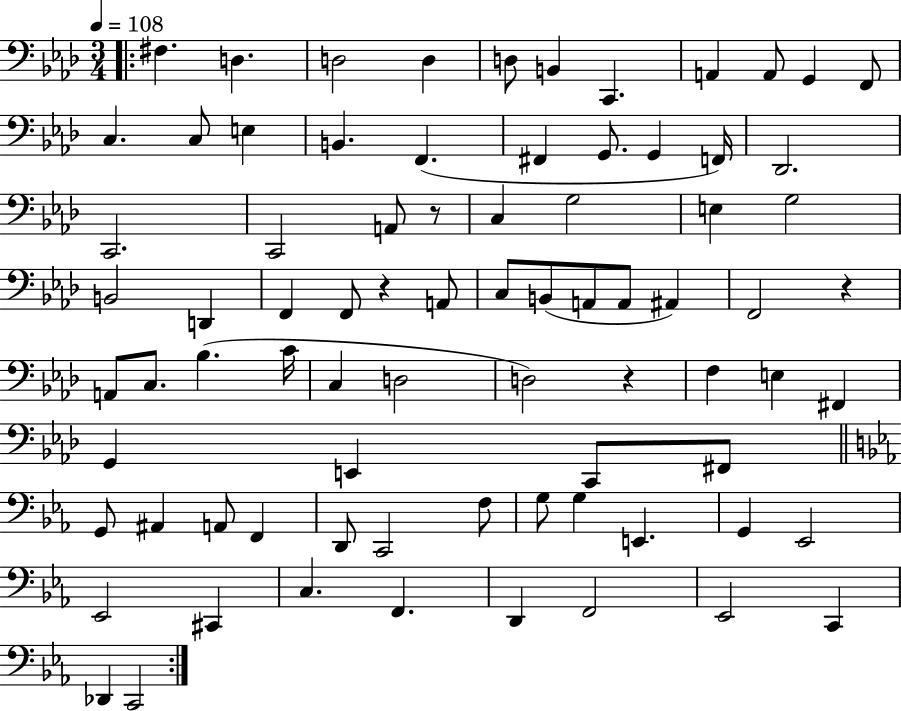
{
  \clef bass
  \numericTimeSignature
  \time 3/4
  \key aes \major
  \tempo 4 = 108
  \repeat volta 2 { \bar ".|:" fis4. d4. | d2 d4 | d8 b,4 c,4. | a,4 a,8 g,4 f,8 | \break c4. c8 e4 | b,4. f,4.( | fis,4 g,8. g,4 f,16) | des,2. | \break c,2. | c,2 a,8 r8 | c4 g2 | e4 g2 | \break b,2 d,4 | f,4 f,8 r4 a,8 | c8 b,8( a,8 a,8 ais,4) | f,2 r4 | \break a,8 c8. bes4.( c'16 | c4 d2 | d2) r4 | f4 e4 fis,4 | \break g,4 e,4 c,8 fis,8 | \bar "||" \break \key ees \major g,8 ais,4 a,8 f,4 | d,8 c,2 f8 | g8 g4 e,4. | g,4 ees,2 | \break ees,2 cis,4 | c4. f,4. | d,4 f,2 | ees,2 c,4 | \break des,4 c,2 | }
}